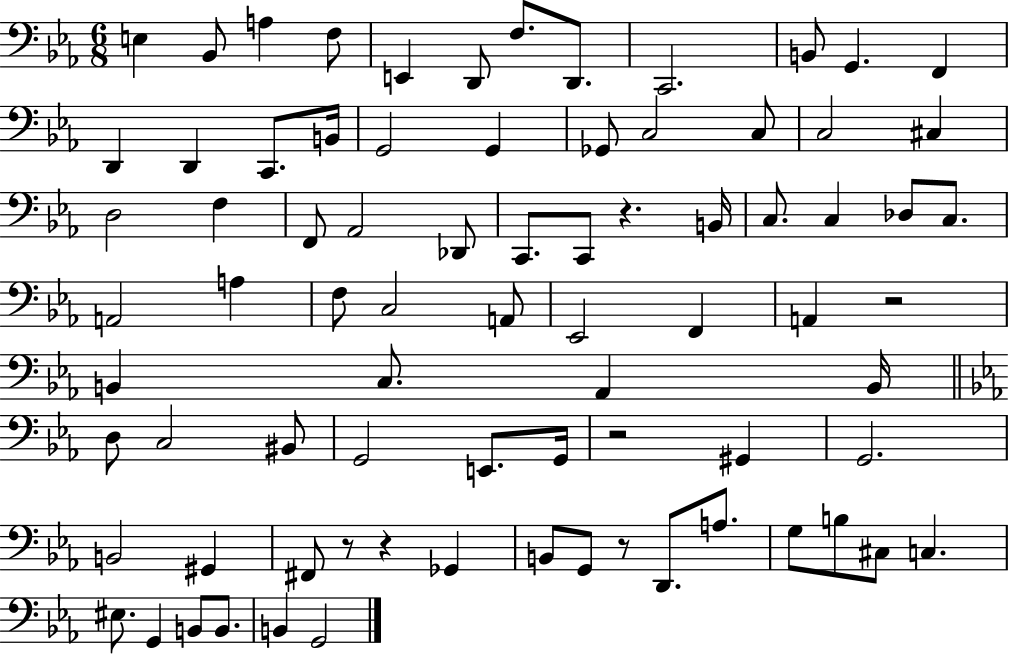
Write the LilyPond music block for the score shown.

{
  \clef bass
  \numericTimeSignature
  \time 6/8
  \key ees \major
  e4 bes,8 a4 f8 | e,4 d,8 f8. d,8. | c,2. | b,8 g,4. f,4 | \break d,4 d,4 c,8. b,16 | g,2 g,4 | ges,8 c2 c8 | c2 cis4 | \break d2 f4 | f,8 aes,2 des,8 | c,8. c,8 r4. b,16 | c8. c4 des8 c8. | \break a,2 a4 | f8 c2 a,8 | ees,2 f,4 | a,4 r2 | \break b,4 c8. aes,4 b,16 | \bar "||" \break \key c \minor d8 c2 bis,8 | g,2 e,8. g,16 | r2 gis,4 | g,2. | \break b,2 gis,4 | fis,8 r8 r4 ges,4 | b,8 g,8 r8 d,8. a8. | g8 b8 cis8 c4. | \break eis8. g,4 b,8 b,8. | b,4 g,2 | \bar "|."
}